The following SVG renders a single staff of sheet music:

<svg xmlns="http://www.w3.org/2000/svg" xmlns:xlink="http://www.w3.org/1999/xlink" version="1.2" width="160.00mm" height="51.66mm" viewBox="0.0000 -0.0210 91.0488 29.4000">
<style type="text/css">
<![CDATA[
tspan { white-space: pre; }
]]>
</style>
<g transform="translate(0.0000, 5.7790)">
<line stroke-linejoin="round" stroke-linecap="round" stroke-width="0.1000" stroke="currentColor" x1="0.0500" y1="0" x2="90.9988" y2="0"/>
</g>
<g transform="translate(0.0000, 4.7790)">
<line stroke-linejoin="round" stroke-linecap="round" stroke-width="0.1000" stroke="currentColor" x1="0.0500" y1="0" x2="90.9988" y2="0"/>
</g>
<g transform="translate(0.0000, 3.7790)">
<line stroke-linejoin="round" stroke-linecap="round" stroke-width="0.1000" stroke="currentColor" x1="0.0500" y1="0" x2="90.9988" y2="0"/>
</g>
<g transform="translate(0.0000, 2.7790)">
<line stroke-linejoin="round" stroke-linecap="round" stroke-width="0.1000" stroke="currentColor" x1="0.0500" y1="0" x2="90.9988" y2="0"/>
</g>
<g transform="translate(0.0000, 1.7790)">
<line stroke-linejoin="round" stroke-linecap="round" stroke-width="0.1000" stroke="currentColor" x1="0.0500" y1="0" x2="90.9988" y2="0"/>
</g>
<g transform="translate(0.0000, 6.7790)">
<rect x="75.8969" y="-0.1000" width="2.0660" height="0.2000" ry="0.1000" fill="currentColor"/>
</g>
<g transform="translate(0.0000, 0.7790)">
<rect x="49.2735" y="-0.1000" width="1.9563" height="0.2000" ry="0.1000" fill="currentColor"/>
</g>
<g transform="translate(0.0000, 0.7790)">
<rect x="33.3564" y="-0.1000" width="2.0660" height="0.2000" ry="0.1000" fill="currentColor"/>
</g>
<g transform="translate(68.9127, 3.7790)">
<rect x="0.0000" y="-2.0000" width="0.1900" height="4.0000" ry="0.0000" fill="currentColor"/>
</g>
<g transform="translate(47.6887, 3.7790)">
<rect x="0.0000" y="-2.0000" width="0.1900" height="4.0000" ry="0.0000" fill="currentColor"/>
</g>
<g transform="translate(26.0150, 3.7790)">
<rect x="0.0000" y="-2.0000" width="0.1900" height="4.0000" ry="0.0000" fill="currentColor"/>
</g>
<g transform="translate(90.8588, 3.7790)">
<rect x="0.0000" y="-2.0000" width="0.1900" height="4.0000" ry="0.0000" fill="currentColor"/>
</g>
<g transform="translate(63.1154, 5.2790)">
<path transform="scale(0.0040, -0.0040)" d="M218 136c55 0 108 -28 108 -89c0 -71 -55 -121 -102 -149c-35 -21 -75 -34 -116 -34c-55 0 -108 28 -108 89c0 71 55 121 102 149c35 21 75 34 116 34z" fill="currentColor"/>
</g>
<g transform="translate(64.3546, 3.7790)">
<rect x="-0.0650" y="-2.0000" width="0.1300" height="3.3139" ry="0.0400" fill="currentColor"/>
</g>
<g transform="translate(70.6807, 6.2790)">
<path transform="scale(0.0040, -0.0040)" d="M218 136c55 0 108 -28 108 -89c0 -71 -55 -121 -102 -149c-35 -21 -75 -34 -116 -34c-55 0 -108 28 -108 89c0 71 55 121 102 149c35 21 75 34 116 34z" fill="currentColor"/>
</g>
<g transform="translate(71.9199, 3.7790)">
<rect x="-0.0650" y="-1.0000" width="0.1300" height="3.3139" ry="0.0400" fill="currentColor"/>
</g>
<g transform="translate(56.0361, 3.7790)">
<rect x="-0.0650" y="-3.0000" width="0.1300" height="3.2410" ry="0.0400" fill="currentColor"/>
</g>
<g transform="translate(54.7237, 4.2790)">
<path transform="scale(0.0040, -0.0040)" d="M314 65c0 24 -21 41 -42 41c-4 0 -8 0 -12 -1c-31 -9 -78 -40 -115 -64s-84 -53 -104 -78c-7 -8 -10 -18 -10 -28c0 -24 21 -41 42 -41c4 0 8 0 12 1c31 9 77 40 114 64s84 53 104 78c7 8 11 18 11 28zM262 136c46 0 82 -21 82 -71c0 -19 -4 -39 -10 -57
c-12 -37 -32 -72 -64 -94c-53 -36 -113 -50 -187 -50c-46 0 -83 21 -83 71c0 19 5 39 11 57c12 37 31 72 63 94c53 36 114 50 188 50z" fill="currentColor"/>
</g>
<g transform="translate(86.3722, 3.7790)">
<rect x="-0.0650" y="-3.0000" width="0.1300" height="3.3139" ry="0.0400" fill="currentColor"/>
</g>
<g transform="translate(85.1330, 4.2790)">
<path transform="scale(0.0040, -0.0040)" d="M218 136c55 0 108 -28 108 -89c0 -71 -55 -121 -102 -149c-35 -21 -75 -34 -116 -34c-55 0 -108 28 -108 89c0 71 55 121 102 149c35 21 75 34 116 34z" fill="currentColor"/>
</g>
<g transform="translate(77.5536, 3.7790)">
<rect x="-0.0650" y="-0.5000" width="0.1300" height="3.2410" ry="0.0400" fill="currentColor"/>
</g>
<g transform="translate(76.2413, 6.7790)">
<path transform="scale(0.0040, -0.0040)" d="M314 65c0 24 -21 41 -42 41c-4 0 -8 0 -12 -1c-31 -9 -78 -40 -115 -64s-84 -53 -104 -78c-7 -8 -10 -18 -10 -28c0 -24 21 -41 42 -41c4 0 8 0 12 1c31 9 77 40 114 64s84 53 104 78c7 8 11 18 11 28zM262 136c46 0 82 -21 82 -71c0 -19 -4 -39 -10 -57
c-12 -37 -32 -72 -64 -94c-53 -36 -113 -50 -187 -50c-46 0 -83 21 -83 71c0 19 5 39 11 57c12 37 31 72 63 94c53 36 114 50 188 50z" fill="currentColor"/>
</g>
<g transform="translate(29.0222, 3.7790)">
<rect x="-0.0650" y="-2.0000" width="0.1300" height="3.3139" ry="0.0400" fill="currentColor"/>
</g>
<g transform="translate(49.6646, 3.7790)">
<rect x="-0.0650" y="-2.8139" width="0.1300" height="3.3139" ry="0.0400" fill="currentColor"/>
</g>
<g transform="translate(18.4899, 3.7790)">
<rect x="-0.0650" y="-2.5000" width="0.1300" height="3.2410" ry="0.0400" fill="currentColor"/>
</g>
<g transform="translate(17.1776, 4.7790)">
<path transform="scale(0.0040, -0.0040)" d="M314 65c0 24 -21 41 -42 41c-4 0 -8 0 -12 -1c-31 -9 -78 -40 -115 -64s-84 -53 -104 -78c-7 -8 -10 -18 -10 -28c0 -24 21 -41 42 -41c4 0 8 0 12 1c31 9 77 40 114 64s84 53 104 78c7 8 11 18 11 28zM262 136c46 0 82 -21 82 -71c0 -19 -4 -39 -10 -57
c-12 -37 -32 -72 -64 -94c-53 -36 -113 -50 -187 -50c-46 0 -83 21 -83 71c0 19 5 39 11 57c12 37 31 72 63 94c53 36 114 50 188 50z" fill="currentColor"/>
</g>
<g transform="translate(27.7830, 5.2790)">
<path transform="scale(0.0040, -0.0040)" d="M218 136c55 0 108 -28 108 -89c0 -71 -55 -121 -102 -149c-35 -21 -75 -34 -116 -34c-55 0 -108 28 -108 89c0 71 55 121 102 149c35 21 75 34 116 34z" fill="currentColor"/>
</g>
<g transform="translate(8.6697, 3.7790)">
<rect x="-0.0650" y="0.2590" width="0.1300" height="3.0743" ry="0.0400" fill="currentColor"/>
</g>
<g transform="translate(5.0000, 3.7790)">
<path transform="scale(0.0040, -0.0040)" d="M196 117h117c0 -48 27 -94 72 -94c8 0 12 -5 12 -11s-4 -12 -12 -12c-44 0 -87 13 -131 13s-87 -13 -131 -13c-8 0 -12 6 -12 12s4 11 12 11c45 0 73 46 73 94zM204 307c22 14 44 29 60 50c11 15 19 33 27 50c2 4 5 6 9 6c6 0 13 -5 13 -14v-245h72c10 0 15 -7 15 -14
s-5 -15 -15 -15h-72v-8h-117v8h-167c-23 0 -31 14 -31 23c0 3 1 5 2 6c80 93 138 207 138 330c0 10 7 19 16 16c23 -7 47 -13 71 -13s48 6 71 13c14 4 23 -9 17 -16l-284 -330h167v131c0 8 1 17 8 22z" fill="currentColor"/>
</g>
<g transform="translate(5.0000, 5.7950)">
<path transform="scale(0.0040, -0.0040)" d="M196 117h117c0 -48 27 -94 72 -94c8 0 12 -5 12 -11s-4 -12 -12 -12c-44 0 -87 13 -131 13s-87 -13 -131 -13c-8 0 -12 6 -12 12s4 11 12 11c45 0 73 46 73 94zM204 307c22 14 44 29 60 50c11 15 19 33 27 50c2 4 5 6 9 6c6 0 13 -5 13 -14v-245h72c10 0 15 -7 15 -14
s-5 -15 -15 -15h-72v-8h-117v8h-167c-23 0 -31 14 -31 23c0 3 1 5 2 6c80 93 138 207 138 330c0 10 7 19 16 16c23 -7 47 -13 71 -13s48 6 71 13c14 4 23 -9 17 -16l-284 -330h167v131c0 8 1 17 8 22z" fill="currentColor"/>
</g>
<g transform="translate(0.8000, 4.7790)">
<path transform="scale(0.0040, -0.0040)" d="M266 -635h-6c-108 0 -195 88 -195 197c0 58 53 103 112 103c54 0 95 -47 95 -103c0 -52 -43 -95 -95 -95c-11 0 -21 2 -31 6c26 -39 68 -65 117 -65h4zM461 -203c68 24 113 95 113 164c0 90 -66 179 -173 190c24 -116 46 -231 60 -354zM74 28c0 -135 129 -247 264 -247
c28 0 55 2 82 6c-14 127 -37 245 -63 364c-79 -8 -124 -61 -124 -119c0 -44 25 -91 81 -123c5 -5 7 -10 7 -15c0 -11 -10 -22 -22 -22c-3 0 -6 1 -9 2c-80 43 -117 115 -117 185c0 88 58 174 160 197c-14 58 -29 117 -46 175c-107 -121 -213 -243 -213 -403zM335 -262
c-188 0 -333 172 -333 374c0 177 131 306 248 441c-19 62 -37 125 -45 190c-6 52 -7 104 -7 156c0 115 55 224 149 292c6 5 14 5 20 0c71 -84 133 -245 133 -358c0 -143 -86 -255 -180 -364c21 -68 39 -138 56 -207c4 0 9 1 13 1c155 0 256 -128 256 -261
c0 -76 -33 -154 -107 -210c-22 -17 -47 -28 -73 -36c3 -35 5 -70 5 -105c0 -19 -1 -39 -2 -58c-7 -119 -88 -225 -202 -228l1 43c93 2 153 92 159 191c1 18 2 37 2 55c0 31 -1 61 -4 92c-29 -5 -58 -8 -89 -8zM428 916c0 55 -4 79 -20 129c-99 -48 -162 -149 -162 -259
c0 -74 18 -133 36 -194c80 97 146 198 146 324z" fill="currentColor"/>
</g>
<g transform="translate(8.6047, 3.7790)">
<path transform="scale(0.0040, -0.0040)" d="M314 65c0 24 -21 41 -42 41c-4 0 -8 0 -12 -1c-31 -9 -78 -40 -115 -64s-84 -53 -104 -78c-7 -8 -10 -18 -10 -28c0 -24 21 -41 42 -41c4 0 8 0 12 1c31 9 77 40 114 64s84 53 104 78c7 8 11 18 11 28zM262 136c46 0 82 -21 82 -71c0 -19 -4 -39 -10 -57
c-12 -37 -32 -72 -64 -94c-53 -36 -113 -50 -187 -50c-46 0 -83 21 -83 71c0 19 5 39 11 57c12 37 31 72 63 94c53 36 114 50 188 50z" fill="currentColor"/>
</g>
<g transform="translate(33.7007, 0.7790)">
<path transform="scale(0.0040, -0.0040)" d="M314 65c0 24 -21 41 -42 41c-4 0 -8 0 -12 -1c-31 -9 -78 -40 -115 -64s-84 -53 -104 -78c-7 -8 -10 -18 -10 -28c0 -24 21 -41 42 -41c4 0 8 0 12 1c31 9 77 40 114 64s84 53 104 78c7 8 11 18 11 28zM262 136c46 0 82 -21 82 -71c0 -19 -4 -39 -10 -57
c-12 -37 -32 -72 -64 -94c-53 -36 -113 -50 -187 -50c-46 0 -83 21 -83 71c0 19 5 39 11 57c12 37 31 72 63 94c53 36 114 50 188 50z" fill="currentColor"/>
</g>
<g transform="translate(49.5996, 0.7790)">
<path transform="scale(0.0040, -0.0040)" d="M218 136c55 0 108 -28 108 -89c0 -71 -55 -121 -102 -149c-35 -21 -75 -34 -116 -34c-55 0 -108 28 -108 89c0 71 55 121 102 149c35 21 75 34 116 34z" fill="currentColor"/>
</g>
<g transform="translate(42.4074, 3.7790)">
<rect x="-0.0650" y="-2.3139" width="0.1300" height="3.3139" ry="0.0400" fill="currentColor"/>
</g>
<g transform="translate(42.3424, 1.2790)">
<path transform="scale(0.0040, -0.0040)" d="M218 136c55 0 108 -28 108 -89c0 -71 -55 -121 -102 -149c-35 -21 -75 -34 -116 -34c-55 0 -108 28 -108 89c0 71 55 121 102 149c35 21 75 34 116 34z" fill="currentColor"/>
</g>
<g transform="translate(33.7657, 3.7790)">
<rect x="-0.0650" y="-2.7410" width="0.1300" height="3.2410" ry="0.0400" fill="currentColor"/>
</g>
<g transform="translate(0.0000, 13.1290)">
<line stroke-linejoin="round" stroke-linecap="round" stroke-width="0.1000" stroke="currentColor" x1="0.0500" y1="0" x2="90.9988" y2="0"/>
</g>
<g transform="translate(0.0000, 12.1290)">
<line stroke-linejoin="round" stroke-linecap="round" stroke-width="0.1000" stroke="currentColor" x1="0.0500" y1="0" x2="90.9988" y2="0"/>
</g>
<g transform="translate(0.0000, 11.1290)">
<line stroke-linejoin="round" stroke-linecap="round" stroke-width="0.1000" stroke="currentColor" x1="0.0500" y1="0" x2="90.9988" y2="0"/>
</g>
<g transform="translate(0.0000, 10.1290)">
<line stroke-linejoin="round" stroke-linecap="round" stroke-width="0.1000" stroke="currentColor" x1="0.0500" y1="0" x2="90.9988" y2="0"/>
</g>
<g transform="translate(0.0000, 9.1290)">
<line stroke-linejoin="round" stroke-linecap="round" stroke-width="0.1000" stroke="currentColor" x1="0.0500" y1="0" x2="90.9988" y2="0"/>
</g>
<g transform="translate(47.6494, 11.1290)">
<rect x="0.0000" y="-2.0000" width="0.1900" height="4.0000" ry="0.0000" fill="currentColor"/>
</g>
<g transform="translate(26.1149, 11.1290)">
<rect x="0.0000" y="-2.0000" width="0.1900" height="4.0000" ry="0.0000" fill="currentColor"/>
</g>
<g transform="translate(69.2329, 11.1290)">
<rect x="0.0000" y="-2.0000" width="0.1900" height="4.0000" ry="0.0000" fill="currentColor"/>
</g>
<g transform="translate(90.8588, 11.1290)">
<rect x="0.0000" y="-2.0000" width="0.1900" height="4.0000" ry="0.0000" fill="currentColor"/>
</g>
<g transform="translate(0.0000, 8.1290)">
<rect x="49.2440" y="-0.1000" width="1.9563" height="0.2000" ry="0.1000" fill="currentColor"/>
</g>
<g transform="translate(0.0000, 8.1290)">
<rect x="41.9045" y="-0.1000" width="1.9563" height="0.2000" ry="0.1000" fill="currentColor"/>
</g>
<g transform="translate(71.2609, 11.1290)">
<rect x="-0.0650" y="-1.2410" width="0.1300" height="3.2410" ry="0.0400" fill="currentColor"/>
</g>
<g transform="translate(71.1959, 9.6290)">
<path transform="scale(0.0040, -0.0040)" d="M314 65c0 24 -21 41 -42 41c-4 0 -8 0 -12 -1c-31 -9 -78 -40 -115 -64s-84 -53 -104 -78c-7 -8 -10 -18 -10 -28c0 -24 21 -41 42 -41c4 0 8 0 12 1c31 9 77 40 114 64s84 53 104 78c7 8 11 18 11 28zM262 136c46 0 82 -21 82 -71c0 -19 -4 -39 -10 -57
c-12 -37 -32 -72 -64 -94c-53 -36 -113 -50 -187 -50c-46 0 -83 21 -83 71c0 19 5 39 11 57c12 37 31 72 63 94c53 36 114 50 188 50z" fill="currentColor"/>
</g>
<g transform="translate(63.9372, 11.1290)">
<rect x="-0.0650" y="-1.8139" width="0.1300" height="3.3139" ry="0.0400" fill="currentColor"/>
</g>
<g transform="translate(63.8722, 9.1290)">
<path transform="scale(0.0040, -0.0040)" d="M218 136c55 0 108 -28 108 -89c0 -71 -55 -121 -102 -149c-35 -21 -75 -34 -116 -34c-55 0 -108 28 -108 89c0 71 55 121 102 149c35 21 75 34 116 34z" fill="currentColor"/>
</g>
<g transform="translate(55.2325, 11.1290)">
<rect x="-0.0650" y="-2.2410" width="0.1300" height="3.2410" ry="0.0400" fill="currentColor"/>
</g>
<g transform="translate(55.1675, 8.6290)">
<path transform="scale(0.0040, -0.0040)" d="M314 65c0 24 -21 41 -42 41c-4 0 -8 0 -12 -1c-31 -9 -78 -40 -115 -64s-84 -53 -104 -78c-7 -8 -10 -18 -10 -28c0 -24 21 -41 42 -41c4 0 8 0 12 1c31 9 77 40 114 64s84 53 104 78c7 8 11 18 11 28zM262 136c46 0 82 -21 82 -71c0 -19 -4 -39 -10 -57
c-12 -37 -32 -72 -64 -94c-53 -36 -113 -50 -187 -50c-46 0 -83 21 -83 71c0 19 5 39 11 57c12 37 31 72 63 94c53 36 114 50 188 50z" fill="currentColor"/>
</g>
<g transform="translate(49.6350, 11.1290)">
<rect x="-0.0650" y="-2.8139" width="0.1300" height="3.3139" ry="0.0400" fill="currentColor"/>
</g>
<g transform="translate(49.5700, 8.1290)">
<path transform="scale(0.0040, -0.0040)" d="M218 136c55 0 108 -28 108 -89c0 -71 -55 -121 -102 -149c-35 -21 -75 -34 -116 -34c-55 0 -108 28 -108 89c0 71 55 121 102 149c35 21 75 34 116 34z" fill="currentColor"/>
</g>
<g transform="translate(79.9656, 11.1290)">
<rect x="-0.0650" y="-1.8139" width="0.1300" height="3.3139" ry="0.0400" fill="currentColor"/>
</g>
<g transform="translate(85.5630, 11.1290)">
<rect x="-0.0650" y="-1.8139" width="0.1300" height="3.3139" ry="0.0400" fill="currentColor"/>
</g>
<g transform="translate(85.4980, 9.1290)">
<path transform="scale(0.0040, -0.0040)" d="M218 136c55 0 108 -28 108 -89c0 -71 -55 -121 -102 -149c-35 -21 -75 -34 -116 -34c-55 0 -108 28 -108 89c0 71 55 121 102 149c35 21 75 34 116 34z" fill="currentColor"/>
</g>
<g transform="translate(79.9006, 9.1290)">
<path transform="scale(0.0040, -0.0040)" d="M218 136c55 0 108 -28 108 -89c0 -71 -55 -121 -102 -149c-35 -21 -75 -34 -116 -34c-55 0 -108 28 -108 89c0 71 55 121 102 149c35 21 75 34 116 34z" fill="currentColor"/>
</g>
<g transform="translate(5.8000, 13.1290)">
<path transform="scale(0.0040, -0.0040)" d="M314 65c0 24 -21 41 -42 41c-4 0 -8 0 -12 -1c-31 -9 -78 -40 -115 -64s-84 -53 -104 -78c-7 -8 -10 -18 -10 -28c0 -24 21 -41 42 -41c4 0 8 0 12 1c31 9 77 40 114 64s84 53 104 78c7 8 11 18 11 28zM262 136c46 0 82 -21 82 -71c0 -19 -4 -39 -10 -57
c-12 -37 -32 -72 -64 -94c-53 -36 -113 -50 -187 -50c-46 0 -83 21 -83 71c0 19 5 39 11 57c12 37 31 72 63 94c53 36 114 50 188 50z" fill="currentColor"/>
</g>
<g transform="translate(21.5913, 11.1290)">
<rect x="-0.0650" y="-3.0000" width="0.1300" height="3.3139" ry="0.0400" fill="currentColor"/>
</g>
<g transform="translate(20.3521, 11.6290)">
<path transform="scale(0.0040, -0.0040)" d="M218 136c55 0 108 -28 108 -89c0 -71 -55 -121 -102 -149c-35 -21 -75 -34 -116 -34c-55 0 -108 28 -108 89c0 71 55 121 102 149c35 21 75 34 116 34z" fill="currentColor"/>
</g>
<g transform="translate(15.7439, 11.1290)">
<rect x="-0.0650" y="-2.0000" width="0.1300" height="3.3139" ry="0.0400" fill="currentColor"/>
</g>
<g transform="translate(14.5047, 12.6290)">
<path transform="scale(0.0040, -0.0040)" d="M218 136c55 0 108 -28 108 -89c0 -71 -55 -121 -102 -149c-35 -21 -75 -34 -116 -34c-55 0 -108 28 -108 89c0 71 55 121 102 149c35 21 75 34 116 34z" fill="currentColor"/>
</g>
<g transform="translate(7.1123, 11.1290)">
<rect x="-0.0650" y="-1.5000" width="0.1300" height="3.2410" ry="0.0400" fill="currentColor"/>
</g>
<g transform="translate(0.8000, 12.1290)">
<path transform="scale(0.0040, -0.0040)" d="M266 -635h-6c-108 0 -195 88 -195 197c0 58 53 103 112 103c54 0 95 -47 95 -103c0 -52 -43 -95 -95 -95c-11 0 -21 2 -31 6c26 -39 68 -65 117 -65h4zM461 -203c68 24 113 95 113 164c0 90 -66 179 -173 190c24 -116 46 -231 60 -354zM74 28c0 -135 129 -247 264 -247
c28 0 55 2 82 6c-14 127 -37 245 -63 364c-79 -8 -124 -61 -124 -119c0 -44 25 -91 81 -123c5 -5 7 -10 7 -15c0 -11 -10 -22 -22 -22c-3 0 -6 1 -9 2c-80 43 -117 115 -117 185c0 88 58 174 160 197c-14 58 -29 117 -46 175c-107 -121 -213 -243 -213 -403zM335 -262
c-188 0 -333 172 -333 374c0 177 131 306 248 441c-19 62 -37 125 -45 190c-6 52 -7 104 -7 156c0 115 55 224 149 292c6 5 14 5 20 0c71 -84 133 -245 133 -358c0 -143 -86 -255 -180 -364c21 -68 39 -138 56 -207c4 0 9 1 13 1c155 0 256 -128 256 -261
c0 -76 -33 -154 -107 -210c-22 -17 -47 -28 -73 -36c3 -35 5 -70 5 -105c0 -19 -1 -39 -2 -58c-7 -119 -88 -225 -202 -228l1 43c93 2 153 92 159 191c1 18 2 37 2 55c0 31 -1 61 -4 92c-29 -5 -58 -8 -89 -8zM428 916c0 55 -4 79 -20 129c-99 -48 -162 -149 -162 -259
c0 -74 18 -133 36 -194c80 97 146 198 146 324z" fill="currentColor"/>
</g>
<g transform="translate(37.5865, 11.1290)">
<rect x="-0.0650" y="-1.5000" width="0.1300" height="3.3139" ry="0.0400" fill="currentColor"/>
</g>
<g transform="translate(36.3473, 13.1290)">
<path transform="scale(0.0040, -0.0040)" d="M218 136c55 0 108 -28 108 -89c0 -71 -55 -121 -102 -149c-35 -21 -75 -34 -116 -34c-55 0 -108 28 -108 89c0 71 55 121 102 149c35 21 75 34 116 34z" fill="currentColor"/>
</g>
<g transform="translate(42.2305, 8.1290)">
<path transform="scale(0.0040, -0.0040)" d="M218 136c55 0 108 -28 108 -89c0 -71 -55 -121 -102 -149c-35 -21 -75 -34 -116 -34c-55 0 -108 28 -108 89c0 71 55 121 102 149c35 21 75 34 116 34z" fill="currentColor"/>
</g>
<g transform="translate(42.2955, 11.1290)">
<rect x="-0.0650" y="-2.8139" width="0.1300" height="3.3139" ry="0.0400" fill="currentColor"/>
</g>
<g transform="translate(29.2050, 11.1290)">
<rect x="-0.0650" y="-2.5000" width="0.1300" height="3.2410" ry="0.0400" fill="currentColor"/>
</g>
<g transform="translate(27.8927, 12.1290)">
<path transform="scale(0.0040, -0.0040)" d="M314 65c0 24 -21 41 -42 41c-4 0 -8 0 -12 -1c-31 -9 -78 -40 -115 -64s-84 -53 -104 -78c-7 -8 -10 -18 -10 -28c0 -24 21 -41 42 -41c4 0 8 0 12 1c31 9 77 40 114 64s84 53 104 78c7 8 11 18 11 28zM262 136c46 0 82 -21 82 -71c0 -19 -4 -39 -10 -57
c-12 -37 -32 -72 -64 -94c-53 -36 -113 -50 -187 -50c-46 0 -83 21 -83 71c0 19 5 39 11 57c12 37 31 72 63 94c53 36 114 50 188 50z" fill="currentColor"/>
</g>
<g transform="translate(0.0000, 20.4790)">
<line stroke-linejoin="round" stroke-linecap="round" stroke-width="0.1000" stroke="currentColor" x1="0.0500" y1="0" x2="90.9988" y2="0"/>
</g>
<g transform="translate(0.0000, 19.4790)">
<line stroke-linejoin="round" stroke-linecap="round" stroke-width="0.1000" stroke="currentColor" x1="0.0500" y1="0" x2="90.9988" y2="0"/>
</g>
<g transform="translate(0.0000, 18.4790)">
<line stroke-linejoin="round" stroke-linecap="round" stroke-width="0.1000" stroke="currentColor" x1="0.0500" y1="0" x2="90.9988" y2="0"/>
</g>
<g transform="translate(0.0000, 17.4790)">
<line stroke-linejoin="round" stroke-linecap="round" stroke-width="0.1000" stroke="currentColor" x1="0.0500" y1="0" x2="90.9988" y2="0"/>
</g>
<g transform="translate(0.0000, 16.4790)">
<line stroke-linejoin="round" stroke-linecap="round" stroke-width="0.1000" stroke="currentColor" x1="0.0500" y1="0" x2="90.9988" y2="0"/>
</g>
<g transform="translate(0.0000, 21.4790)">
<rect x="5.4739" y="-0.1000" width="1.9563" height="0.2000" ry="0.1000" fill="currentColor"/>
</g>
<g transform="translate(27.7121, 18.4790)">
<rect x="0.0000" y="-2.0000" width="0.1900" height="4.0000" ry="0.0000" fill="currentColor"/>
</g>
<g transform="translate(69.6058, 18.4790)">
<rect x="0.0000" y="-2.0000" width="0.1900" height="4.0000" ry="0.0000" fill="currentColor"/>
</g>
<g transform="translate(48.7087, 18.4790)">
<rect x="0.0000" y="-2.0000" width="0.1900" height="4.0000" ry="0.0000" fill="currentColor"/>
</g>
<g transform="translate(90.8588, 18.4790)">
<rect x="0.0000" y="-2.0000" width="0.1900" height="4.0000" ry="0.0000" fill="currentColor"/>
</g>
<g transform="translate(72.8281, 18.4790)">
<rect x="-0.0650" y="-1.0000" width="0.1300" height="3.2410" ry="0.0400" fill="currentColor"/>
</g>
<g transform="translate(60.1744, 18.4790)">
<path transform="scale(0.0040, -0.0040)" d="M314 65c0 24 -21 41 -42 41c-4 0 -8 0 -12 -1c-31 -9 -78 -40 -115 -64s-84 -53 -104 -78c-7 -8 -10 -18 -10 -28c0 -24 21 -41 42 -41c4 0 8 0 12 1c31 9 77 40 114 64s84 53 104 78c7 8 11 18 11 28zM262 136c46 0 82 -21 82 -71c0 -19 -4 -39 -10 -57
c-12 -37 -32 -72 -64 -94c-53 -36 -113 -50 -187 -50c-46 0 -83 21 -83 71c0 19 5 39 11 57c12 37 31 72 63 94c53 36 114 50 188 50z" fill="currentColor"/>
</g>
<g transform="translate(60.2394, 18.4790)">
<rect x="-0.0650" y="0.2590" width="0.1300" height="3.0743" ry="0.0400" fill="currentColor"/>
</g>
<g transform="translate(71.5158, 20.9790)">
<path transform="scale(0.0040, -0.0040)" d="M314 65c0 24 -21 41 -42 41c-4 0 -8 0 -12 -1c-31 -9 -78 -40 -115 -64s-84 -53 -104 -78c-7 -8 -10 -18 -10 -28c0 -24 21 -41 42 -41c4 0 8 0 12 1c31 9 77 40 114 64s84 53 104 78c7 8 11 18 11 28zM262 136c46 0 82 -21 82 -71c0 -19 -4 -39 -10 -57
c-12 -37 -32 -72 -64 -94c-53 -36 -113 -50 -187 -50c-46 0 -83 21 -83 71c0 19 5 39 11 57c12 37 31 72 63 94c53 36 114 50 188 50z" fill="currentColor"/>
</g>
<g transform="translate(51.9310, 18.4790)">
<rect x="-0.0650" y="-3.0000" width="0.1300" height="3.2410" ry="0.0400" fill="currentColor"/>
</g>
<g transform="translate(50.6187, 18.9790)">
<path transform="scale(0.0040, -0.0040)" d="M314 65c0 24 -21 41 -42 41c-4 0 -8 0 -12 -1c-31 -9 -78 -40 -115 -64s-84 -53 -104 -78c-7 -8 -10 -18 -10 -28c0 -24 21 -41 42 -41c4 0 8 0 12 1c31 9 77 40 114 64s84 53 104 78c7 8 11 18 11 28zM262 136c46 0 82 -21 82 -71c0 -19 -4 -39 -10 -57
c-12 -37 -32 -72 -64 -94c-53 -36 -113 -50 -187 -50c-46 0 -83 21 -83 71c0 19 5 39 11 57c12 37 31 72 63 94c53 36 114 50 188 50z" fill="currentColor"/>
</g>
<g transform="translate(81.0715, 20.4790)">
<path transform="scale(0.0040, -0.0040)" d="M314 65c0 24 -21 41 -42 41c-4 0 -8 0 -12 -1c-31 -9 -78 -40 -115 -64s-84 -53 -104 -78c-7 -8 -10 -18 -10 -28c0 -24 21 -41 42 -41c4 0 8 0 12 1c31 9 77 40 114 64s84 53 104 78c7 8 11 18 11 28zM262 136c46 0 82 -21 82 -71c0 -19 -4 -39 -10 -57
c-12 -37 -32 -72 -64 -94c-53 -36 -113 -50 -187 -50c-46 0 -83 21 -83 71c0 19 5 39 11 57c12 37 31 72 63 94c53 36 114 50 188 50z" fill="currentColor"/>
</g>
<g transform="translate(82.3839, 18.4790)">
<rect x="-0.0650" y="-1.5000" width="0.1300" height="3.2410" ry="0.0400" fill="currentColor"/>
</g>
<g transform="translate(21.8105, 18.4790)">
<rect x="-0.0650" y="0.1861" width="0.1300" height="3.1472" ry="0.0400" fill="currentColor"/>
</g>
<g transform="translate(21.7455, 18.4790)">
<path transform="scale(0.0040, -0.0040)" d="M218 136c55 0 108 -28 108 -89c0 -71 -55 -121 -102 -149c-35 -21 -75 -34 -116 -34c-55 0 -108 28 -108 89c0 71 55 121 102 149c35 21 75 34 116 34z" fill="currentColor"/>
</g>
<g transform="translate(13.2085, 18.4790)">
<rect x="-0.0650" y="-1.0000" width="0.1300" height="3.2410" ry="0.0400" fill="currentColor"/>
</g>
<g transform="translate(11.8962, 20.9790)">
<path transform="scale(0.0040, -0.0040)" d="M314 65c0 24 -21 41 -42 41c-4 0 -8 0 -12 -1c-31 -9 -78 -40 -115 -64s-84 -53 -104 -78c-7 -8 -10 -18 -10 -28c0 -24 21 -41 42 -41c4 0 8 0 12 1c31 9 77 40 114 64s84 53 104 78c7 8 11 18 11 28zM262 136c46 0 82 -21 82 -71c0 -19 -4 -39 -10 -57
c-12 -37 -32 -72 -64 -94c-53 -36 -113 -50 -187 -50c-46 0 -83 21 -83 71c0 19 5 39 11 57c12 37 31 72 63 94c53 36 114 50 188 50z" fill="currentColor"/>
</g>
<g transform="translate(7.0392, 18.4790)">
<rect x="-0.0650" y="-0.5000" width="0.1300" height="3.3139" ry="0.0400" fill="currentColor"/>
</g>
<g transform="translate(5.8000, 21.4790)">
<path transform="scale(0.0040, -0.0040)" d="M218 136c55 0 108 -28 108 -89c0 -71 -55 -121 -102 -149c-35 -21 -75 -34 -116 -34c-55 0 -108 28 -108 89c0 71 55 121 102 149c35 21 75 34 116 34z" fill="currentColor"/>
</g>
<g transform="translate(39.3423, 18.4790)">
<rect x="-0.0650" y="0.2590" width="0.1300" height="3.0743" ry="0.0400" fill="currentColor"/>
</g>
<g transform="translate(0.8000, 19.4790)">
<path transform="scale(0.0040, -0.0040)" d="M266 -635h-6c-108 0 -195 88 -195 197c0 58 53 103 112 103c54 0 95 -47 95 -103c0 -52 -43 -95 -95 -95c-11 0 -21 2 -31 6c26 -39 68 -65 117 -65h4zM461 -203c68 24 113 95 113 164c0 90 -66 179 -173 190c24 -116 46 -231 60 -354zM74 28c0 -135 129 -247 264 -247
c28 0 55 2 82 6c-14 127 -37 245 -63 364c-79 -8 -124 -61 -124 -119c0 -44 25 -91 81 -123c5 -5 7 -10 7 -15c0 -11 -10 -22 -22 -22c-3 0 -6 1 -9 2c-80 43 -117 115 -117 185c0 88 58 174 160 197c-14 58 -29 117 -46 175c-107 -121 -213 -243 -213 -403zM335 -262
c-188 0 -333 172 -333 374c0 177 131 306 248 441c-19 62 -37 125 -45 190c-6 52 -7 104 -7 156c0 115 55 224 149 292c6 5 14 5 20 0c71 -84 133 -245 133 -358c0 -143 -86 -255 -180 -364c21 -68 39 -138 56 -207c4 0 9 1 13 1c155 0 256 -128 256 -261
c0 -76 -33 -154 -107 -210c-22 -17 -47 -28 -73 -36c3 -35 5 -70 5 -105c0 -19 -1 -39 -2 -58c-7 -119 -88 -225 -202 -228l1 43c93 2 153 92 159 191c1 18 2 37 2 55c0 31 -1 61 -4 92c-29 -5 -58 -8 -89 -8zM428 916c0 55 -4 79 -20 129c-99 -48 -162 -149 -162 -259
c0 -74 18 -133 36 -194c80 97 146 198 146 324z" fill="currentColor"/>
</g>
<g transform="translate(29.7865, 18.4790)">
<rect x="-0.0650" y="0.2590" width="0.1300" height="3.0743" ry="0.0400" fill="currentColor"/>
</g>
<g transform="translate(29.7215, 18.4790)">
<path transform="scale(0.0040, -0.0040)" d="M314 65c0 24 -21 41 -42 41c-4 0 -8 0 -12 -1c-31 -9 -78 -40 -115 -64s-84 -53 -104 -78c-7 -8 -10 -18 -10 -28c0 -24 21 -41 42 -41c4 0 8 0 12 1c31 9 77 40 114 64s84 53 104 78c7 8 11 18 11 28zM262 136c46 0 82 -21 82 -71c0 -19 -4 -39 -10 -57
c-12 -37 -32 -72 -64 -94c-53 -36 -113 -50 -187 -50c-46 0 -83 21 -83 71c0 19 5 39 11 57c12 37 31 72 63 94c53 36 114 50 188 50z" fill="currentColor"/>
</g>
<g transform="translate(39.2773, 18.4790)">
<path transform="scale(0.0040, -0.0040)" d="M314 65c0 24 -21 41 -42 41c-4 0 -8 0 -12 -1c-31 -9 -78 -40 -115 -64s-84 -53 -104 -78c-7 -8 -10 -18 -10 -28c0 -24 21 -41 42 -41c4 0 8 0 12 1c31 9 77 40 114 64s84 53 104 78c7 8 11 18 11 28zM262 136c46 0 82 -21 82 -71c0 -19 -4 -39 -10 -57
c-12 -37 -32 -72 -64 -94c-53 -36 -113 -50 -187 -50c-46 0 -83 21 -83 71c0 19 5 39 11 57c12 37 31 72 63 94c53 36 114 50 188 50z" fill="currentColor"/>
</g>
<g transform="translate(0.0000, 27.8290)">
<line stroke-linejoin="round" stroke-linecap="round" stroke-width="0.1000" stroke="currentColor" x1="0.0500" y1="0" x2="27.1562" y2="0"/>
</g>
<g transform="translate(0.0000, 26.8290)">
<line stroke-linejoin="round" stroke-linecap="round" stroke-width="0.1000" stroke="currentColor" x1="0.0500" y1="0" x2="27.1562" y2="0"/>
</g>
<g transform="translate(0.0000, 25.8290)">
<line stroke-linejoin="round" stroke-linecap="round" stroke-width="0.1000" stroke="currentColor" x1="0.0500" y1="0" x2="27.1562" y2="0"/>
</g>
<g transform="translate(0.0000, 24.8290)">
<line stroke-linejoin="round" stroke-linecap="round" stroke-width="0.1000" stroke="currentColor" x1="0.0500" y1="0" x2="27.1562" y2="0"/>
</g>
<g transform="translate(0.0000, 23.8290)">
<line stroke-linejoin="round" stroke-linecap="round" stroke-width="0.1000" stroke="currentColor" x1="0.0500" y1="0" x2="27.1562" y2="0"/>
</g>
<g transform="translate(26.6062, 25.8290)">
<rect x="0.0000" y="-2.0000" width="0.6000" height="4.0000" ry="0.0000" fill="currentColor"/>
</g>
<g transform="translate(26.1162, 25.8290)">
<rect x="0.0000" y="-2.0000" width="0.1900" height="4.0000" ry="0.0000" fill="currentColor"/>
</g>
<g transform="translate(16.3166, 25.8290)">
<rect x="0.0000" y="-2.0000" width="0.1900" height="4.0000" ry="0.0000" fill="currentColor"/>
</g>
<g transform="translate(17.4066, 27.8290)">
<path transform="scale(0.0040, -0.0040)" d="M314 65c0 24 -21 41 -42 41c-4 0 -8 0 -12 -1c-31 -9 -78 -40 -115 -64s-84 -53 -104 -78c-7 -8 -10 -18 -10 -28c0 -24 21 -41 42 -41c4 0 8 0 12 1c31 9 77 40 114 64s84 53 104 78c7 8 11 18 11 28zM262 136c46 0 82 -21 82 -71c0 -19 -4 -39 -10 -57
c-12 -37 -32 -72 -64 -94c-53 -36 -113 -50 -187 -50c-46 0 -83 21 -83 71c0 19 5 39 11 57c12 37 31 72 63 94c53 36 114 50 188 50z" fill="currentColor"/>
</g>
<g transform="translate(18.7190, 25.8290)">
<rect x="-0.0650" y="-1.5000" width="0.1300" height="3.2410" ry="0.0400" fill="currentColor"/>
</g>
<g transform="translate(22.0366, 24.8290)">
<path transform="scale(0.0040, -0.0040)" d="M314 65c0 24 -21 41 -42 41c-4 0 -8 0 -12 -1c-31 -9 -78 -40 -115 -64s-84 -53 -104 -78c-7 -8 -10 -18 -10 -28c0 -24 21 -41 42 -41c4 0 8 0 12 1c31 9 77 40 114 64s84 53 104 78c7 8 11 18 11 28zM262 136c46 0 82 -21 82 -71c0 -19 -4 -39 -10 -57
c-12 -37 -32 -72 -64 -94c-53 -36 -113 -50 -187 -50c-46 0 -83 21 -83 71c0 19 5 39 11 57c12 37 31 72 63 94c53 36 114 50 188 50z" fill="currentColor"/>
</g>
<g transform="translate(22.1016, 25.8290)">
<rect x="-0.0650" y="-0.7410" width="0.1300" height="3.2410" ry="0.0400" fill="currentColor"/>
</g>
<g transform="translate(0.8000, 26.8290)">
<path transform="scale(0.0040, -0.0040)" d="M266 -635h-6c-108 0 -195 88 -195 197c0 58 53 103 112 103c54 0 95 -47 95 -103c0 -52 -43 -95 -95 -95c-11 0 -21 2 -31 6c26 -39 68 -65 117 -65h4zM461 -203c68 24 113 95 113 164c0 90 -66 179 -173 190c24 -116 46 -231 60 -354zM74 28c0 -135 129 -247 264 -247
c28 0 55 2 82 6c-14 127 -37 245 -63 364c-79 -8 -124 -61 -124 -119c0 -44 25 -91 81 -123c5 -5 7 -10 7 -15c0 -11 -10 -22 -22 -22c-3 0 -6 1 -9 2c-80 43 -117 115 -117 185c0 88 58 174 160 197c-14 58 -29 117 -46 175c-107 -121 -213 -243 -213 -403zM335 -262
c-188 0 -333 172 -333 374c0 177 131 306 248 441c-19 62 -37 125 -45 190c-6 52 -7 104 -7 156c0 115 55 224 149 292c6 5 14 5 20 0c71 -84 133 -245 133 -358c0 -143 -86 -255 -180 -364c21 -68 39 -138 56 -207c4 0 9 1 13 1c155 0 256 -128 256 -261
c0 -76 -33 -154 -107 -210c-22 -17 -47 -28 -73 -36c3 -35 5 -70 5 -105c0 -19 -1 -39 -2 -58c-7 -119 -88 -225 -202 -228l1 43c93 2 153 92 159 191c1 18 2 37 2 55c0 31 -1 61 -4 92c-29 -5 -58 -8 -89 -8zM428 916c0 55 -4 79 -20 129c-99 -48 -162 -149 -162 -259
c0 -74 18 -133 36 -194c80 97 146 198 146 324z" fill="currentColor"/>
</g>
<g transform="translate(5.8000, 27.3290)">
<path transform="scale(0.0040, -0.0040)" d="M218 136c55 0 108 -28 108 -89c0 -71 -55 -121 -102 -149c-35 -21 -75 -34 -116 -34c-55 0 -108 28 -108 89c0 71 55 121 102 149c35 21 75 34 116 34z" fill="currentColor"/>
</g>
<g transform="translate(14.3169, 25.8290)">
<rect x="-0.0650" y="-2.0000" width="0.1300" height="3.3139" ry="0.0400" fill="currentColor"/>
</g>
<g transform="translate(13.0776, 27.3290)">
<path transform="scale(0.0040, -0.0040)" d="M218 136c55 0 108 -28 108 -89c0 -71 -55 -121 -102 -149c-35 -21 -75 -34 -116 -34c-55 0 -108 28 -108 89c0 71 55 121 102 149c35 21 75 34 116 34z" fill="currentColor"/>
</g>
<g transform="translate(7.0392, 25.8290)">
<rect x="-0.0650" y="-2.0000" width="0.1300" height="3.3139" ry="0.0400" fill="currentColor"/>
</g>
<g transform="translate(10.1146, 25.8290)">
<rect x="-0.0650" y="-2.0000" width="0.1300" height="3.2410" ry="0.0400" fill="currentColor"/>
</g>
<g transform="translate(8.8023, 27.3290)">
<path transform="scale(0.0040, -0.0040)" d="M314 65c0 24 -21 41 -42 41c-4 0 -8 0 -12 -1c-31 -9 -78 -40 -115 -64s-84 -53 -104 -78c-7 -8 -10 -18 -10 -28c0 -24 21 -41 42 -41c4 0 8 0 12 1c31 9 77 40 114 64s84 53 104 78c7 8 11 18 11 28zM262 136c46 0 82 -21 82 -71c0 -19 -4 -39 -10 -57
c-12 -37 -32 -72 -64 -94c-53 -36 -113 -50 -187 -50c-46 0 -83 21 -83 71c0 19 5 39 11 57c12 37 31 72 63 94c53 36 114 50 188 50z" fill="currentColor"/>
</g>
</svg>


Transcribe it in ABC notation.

X:1
T:
M:4/4
L:1/8
K:C
B4 G4 | F2 a4 g2 | a2 A4 F2 | D2 C4 A2 |
E4 F2 A2 | G4 E2 a2 | a2 g4 f2 | e4 f2 f2 |
C2 D4 B2 | B4 B4 | A4 B4 | D4 E4 |
F2 F4 F2 | E4 d4 |]